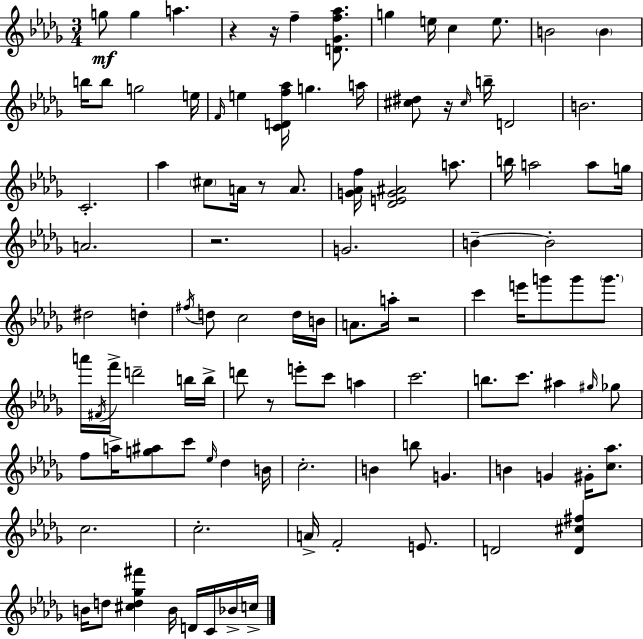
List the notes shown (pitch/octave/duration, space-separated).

G5/e G5/q A5/q. R/q R/s F5/q [D4,Gb4,F5,Ab5]/e. G5/q E5/s C5/q E5/e. B4/h B4/q B5/s B5/e G5/h E5/s {F4/s} E5/q [C4,D4,F5,Ab5]/s G5/q. A5/s [C#5,D#5]/e R/s {C#5/s} B5/s D4/h B4/h. C4/h. Ab5/q C#5/e A4/s R/e A4/e. [G4,Ab4,F5]/s [Db4,E4,G4,A#4]/h A5/e. B5/s A5/h A5/e G5/s A4/h. R/h. G4/h. B4/q B4/h D#5/h D5/q {F#5/s} D5/e C5/h D5/s B4/s A4/e. A5/s R/h C6/q E6/s G6/e G6/e G6/e. A6/s {F#4/s} F6/s D6/h B5/s B5/s D6/e R/e E6/e C6/e A5/q C6/h. B5/e. C6/e. A#5/q {G#5/s} Gb5/e F5/e A5/s [G5,A#5]/e C6/e {Eb5/s} Db5/q B4/s C5/h. B4/q B5/e G4/q. B4/q G4/q G#4/s [C5,Ab5]/e. C5/h. C5/h. A4/s F4/h E4/e. D4/h [D4,C#5,F#5]/q B4/s D5/e [C#5,D5,Gb5,F#6]/q B4/s D4/s C4/s Bb4/s C5/s